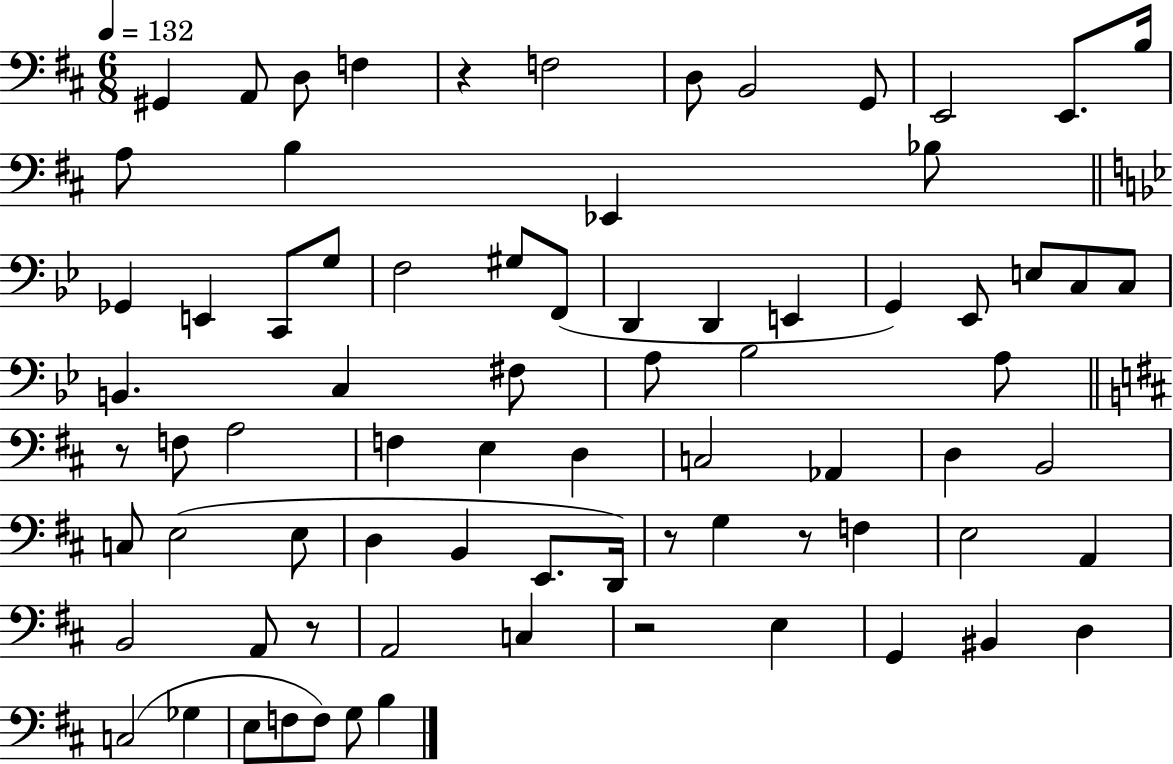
X:1
T:
M:6/8
L:1/8
Q:1/4=132
K:D clef=bass
^G,,2 A,, D, =F,2 | z2 =F,4 | D, B,,4 G,, | E,,4 E,,3/2 B,/2 |
A, B,2 _E,,2 _B, ||
K:Gm clef=bass
_G,,2 =E,,2 C,, =G, | F,4 ^G, (F,, | D,,2 D,,2 =E,,2 | G,,2) E,, =E, C, C, |
=B,,3 C,2 ^F, | A, B,4 A, ||
K:D clef=bass
z =F, A,4 | =F,2 E,2 D,2 | =C,4 _A,,2 | D,2 B,,4 |
=C, (E,4 E, | D,2 B,,2 E,,3/2 D,,/2) | z G,2 z =F,2 | E,4 A,,2 |
B,,4 A,, z | A,,4 =C,2 | z4 E,2 | G,,2 ^B,,2 D,2 |
(=C,4 _G,2 | E, =F, =F,) G, B,2 |]